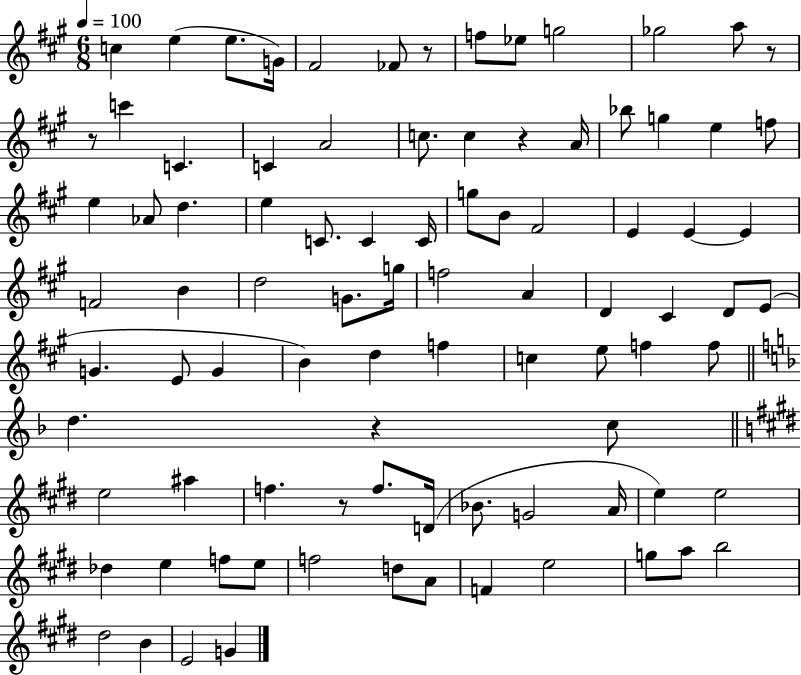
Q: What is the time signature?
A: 6/8